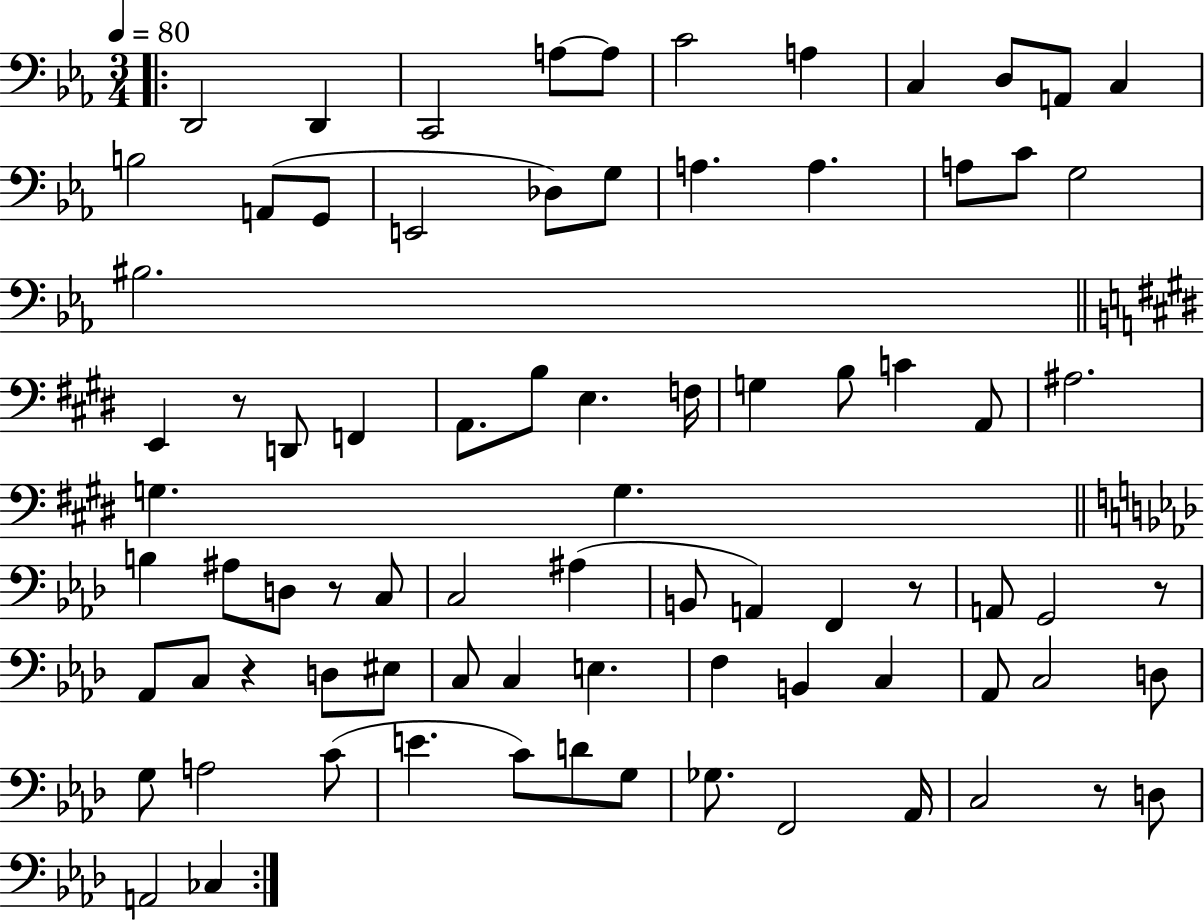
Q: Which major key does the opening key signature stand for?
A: Eb major